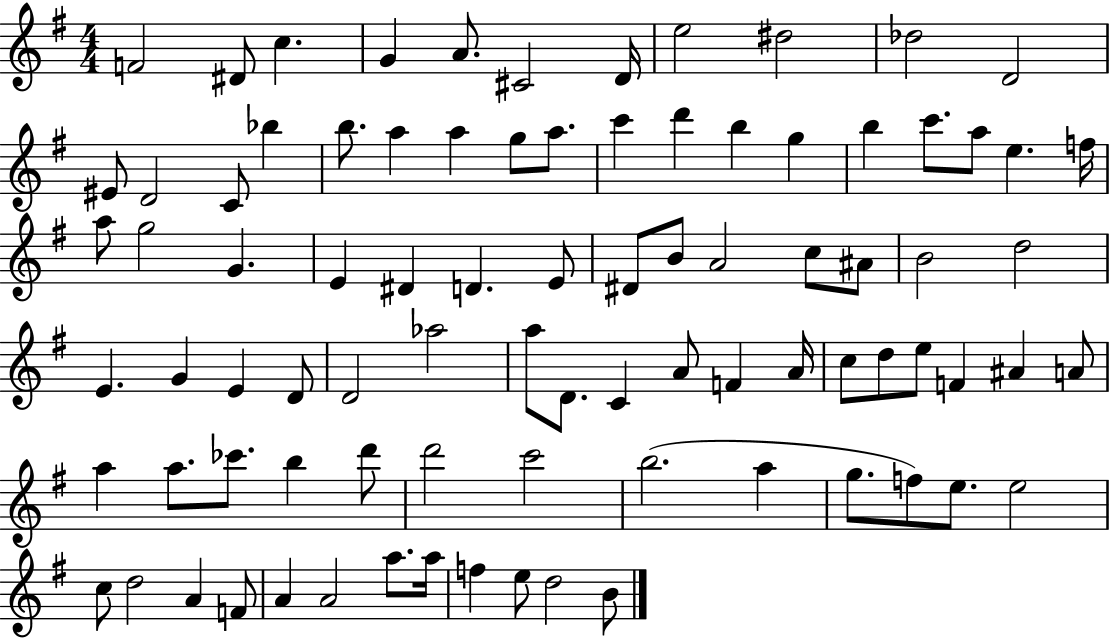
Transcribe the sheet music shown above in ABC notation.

X:1
T:
M:4/4
L:1/8
K:G
=F4 ^D c3 | G2 A3/2 ^C4 D/2 | e4 ^d4 | _d4 =D4 |
^E D4 C _b2 | b3/2 a2 a2 g a3/2 | c'2 d'2 b2 g2 | b2 c'3/2 a e3 =f/2 |
a g4 G3 | E2 ^D2 =D3 E | ^D B A4 c ^A | B4 d4 |
E3 G2 E2 D | D4 _a4 | a D3/2 C2 A =F2 A/2 | c d e =F2 ^A2 =A |
a2 a3/2 _c'3/2 b2 d' | d'4 c'4 | (b6 a2 | g3/2 =f) e3/2 e4 |
c d4 A2 =F | A2 A4 a3/2 a/2 | =f2 e d4 B |]